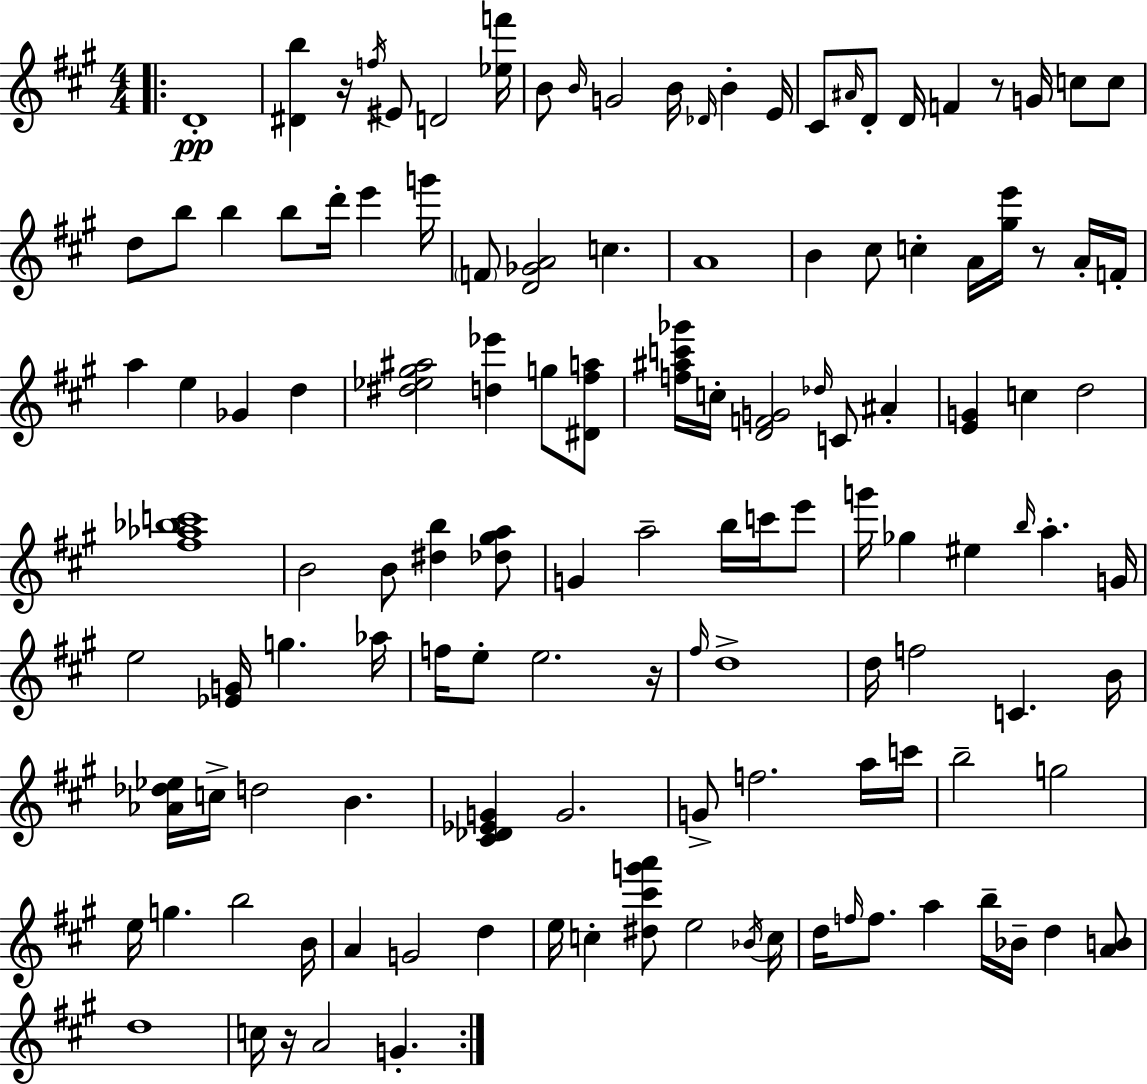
X:1
T:
M:4/4
L:1/8
K:A
|: !pp!.D8 | [^Db]2 z/2 {/=f/2} ^E =D4 [_e=f']/2 | B {B/2} =G4 B/2 {_D/2} .B2 E/2 | C {^A/2} .D D/2 =F2 z =G/2 =c =c |
d b b2 b .d'/2 e'2 =g'/2 | =F [D_GA]4 =c3 | A8 | B2 c .=c2 A/2 [ge']/2 z .A/2 .=F/2 |
a2 e2 _G2 d2 | [^d_eg^a]4 [=d_e']2 =g [^Df=a] | [=f^a=c'_g']/2 .=c/2 [D=F=G]4 {_d/2} =C .^A2 | [E=G]2 =c2 d4 |
[f_a_b=c']8 | B4 B [^db]2 [_dga] | =G2 !tenuto!a4 b/2 =c'/2 e' | =g'/2 _g2 ^e2 {b/2} .a3 =G/2 |
e4 [_E=G]/2 =g3 _a/2 | =f/2 .e e6 z/2 | {f/2} !accent!d8 | d/2 =f4 =C3 B/2 |
[_A_d_e]/2 !accent!=c/2 =d4 B3 | [C_D_E=G]2 =G6 | !accent!=G =f6 a/2 =c'/2 | !tenuto!b4 =g4 |
e/2 =g3 b4 B/2 | A2 =G4 d2 | e/2 .=c2 [^d^c'=g'a'] e4 {/_B/2} =c/2 | d/2 {=f/2} =f3/2 a2 !tenuto!b/2 !tenuto!_B/2 d2 [A=B] |
d8 | =c/2 z/2 A4 .=G3 :|